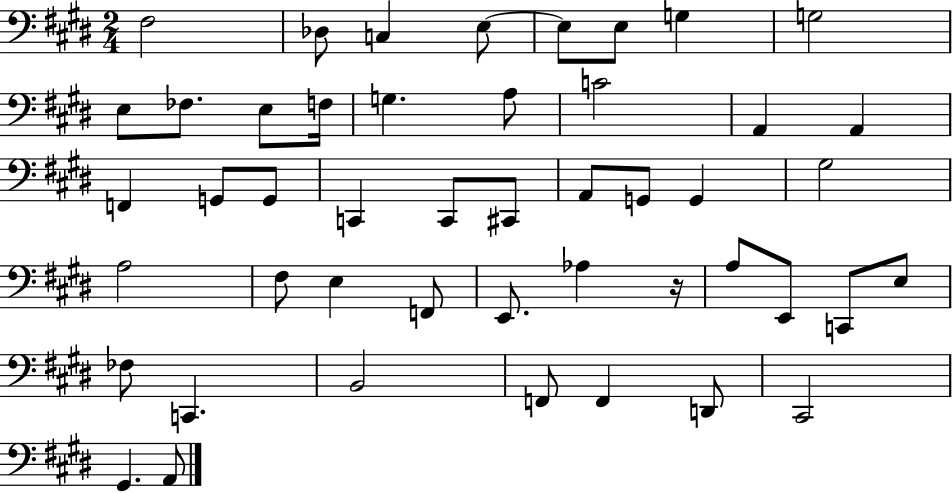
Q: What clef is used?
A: bass